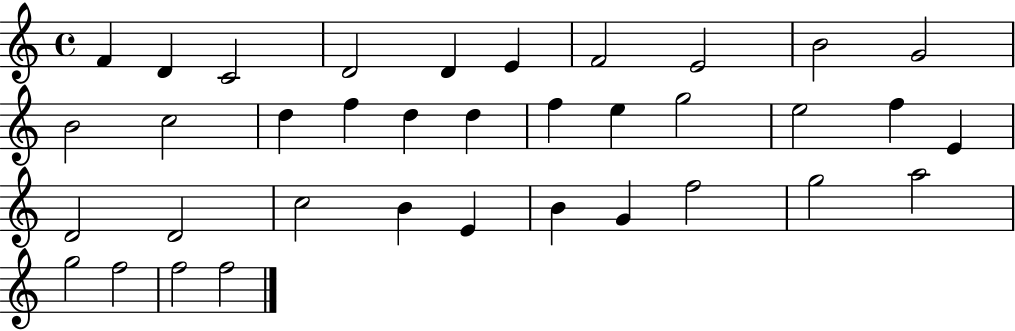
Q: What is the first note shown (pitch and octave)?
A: F4